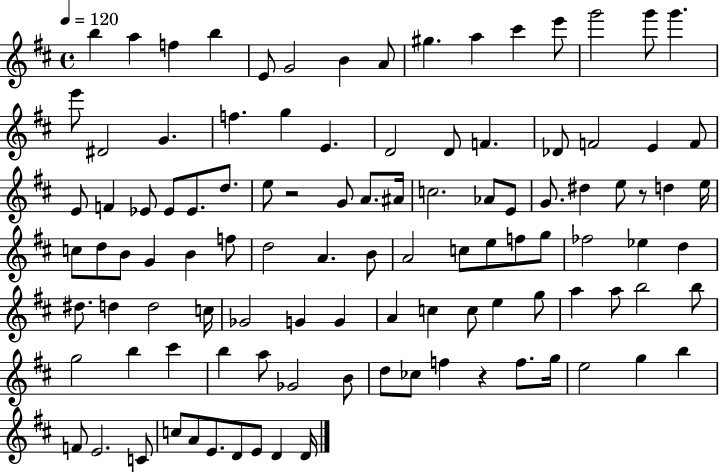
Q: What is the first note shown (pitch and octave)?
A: B5